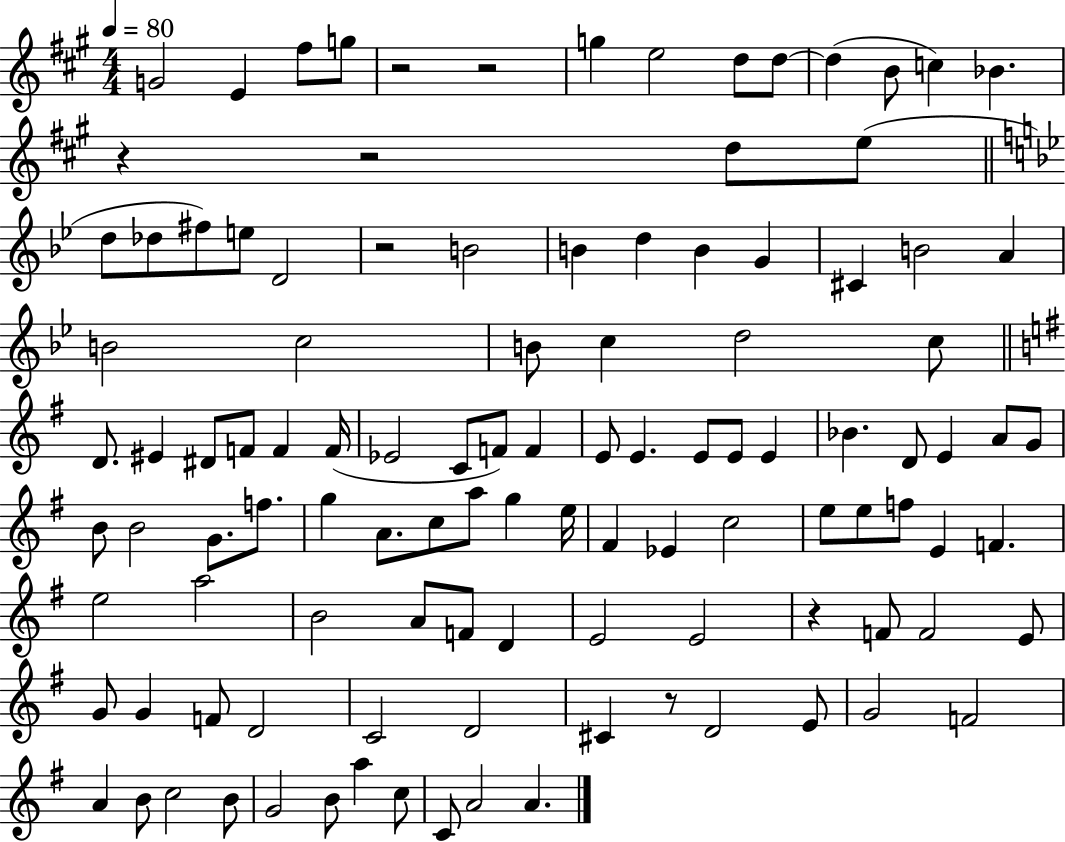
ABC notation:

X:1
T:
M:4/4
L:1/8
Q:1/4=80
K:A
=G4 E2 f =g | z4 z4 | =g2 e4 d d- | (d2 B =c2) _B3 |
z2 z4 d (e ||
K:Gm
d _d ^f) =e =D4 | z4 =B4 | =B2 d2 =B2 G2 | ^C2 =B4 A2 |
=B4 c4 | =B c2 d4 c ||
K:G
D3/2 ^E2 ^D =F =F2 (=F/2 | _E4 C =F) =F2 | E E3 E E E2 | _B3 D E2 A G |
B B4 G3/2 =f3/2 | g2 A3/2 c a g2 e/2 | F2 _E2 c4 | e e =f E2 =F3 |
e4 a4 | B4 A =F D2 | E4 E4 | z2 =F =F4 E |
G G2 =F D4 | C4 D4 | ^C2 z D4 E | G4 =F4 |
A2 B c4 B | G4 B a2 c | C A4 A3 |]